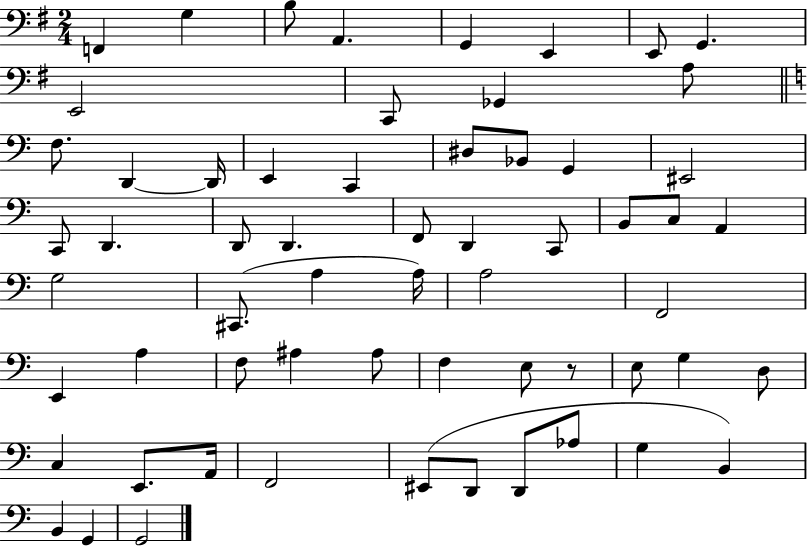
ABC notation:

X:1
T:
M:2/4
L:1/8
K:G clef=bass
=F,,2 G,2 | B, A,,3 | G,,2 E,,2 | E,, G,,3 |
E,,4 | C,, _G,,2 A, ||
K:C clef=bass
F,3/2 D,,2- D,,/2 | E,,2 C,,2 | ^D, _B,, G,,2 | ^E,,4 |
C,, D,,3 | D,, D,,3 | F,, D,,2 C,, | B,, C, A,,2 |
G,4 | (^C,,3/2 A,2 A,/2) | A,4 | F,,4 |
E,,2 A,2 | F, ^A,2 ^A, | F,2 E, z | E, G,2 D, |
C,2 E,,3/2 A,,/2 | F,,4 | (^E,, D,, D,, _A, | G,2 B,,2) |
B,,2 G,,2 | G,,4 |]